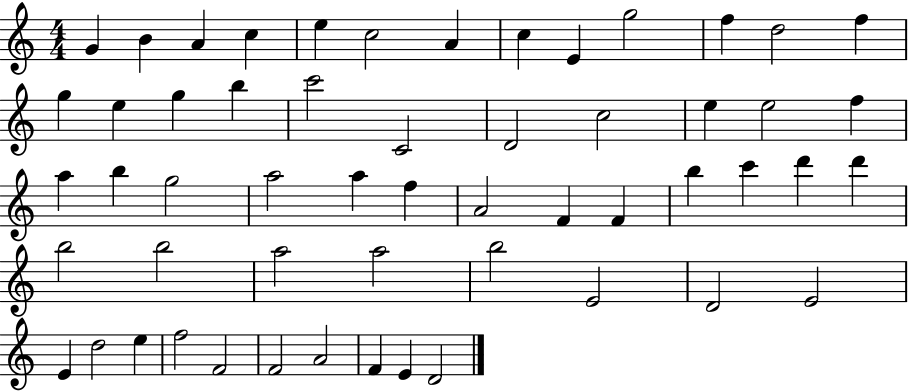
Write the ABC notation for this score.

X:1
T:
M:4/4
L:1/8
K:C
G2 B2 A2 c2 | e2 c4 A2 | c2 E2 g4 | f2 d4 f2 |
g2 e2 g2 b2 | c'4 C4 | D4 c4 | e2 e4 f2 |
a2 b2 g4 | a4 a2 f2 | A4 F2 F2 | b2 c'2 d'2 d'2 |
b4 b4 | a4 a4 | b4 E4 | D4 E4 |
E2 d4 e2 | f4 F4 | F4 A4 | F2 E2 D4 |]